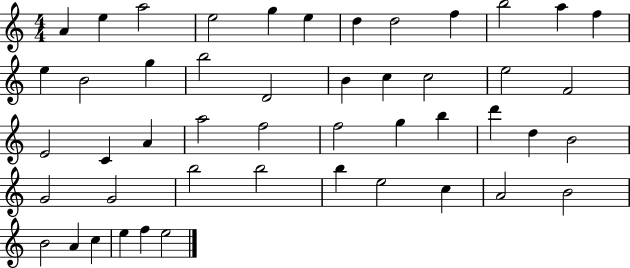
A4/q E5/q A5/h E5/h G5/q E5/q D5/q D5/h F5/q B5/h A5/q F5/q E5/q B4/h G5/q B5/h D4/h B4/q C5/q C5/h E5/h F4/h E4/h C4/q A4/q A5/h F5/h F5/h G5/q B5/q D6/q D5/q B4/h G4/h G4/h B5/h B5/h B5/q E5/h C5/q A4/h B4/h B4/h A4/q C5/q E5/q F5/q E5/h